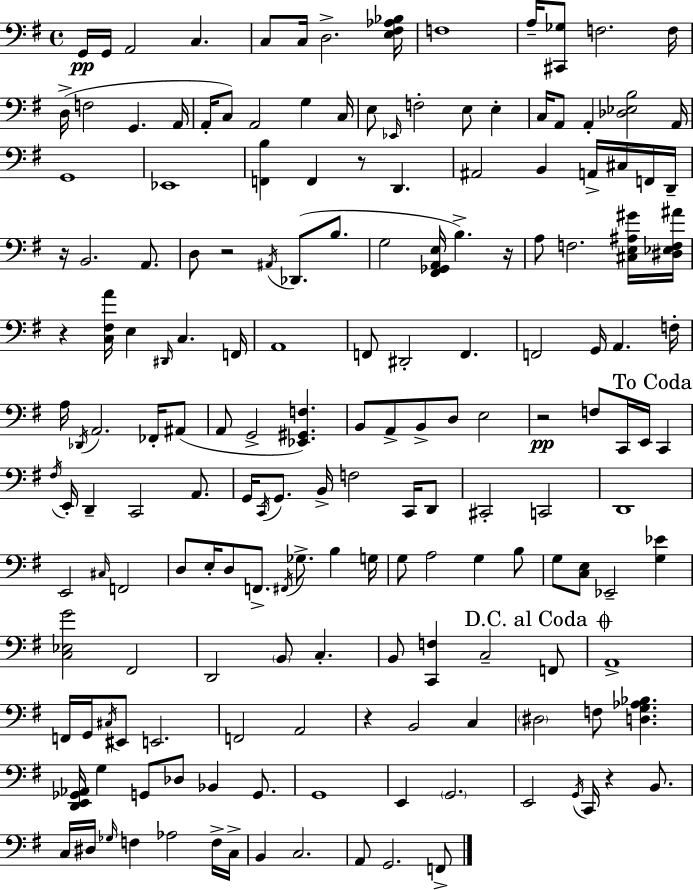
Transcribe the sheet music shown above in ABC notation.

X:1
T:
M:C
L:1/8
K:G clef=bass
!pp!G,,/2 G,,/2 A,,4 C,3 | C, C,/2 !accent!D,6 [E,F,_A,_B,]/2 | =F,8 | !tenuto!A,/2 [^C,,_G,] =F,6 =F,/2 |
(!accent!D,/2 =F,4 G,,3 A,,/2 | .A,,/2 C,) A,,4 G,2 C,/2 | E, {_E,,/2} .=F,4 =E, .=E,2 | C,/2 A,, .A,,2 [_D,_E,B,]4 A,,/2 |
G,,8 | _E,,8 | [=F,,B,]2 =F,,2 z D,,3 | ^A,,4 B,,2 !accent!=A,,/2 ^C,/2 =F,,/2 !tenuto!D,,/2 |
z/2 B,,6 A,,3/2 | D, z4 {/^A,,/2} (_D,,3/2 B,3/2 | G,4 [F,,_G,,A,,E,]/2 !accent!B,3) z/2 | A, =F,6 [^C,E,^A,^G]/2 [^D,_E,=F,^A]/2 |
z2 [C,F,A]/2 E,2 {^D,,/2} C,3 =F,,/2 | A,,8 | =F,, .^D,,4 =F,,3 | =F,,4 G,,/2 A,,3 .=F,/2 |
A,/2 {/_D,,/2} A,,6 ._F,,/2 (^A,, | A,, !accent!G,,4 [_E,,^G,,=F,]3) | B,, !accent!A,, !accent!B,, D, E,4 | !pp!z4 =F, C,,/2 E,,/2 C,,2 "^To Coda"|
{/F,/2} .E,,/2 !tenuto!D,,2 C,,4 A,,3/2 | G,,/2 {/C,,/2} G,,3/2 !accent!B,,/2 =F,4 C,,/2 D,, | .^C,,4 =C,,4 | D,,8 |
E,,4 {^C,/2} =F,,4 | D, .E,/2 D, !accent!=F,,3/2 {/^F,,/2} !accent!_G,3/2 B,2 =G,/2 | G, A,4 G,2 B, | G, [C,E,] !tenuto!_E,,4 [G,_E]2 |
[C,_E,G]4 F,,4 | D,,4 B,, .C,3 | B,, [C,,=F,]2 !tenuto!C,4 =F,, "^D.C. al Coda"| !coda!!accent!A,,8 |
=F,,/2 G,,/2 {/^C,/2} ^E,, =E,,6 | =F,,4 A,,4 | z2 B,,4 C,2 | ^D,4 =F, [=D,G,_A,_B,]3 |
[D,,E,,_G,,_A,,]/2 =G,2 =G,, _D, _B,,2 =G,,3/2 | G,,8 | E,,2 G,,6 | E,,4 {/G,,/2} C,,/2 z2 B,,3/2 |
C,/2 ^D,/2 {_G,/2} =F,2 _A,4 !accent!=F,/2 !accent!C,/2 | B,,2 C,6 | A,, G,,6 !accent!=F,, |]